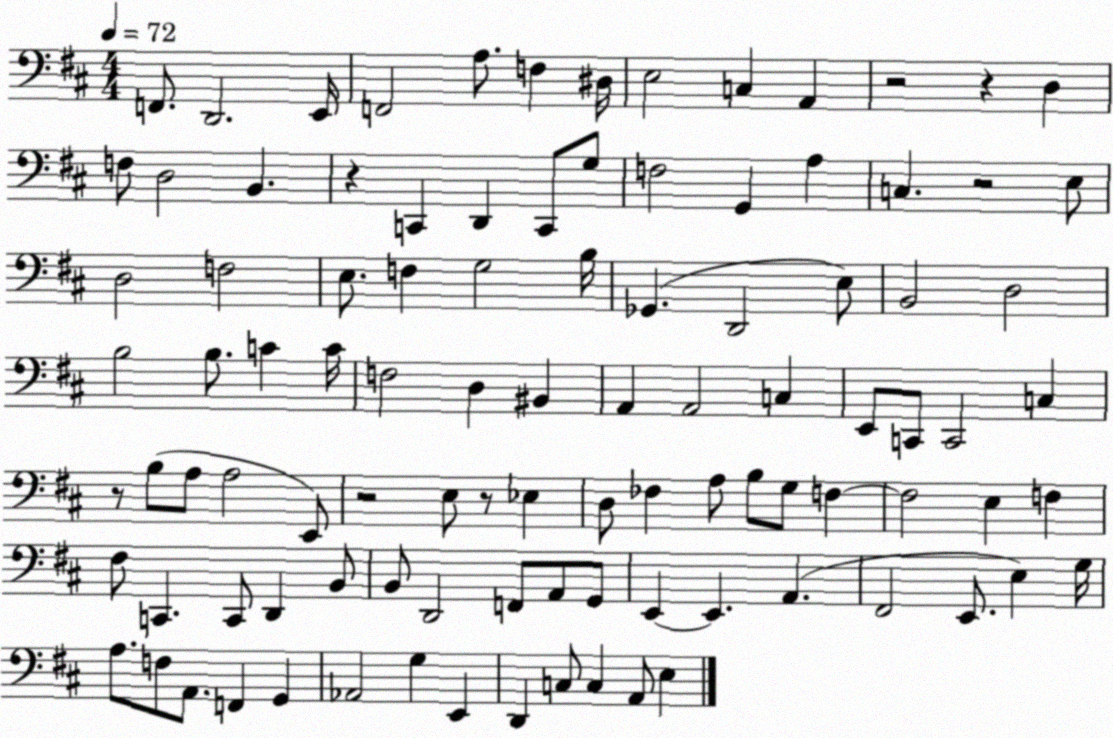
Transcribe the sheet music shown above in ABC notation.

X:1
T:
M:4/4
L:1/8
Q:1/4=72
K:D clef=bass
=F,,3/2 D,,6 E,,/2 | =F,,4 A,3/2 =F,2 ^D,/2 | E,4 =C,2 A,,2 | z4 z2 D,2 |
=F, D,4 B,,3 | z2 =C,,2 D,,2 =C,, G, | =F,4 G,,2 A,2 | =C,3 z4 E, |
D,4 =F,4 | E,3/2 =F,2 G,4 B,/2 | (_G,,3 D,,4 E,) | B,,4 D,4 |
B,4 B,3/2 =C2 =C/2 | =F,4 D,2 ^B,,2 | A,,2 A,,4 =C,2 | E,, =C,, =C,,4 =C,2 |
z (B, A, A,4 E,,) | z4 E, z _E,2 | D, _F,2 A, B, G, =F,2- | =F,4 E,2 =F,2 |
F, =C,,3 =C,, D,,2 B,, | B,, D,,4 =F,, A,, G,, | E,,2- E,,3 (A,,3 | F,,4 E,,3/2 E,2) G,/2 |
A,3/2 =F, A,,3/2 =F,,2 G,,2 | _A,,4 G,2 E,,2 | D,,2 =C, =C,2 A,, E,2 |]